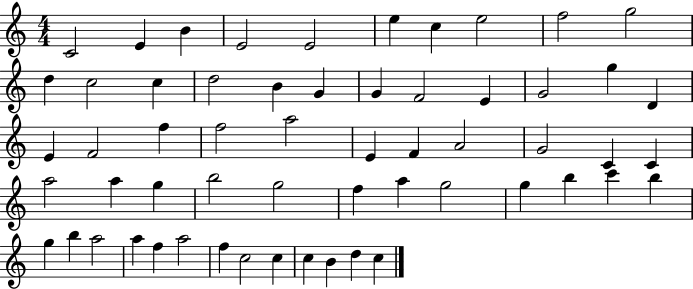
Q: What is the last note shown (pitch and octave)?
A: C5